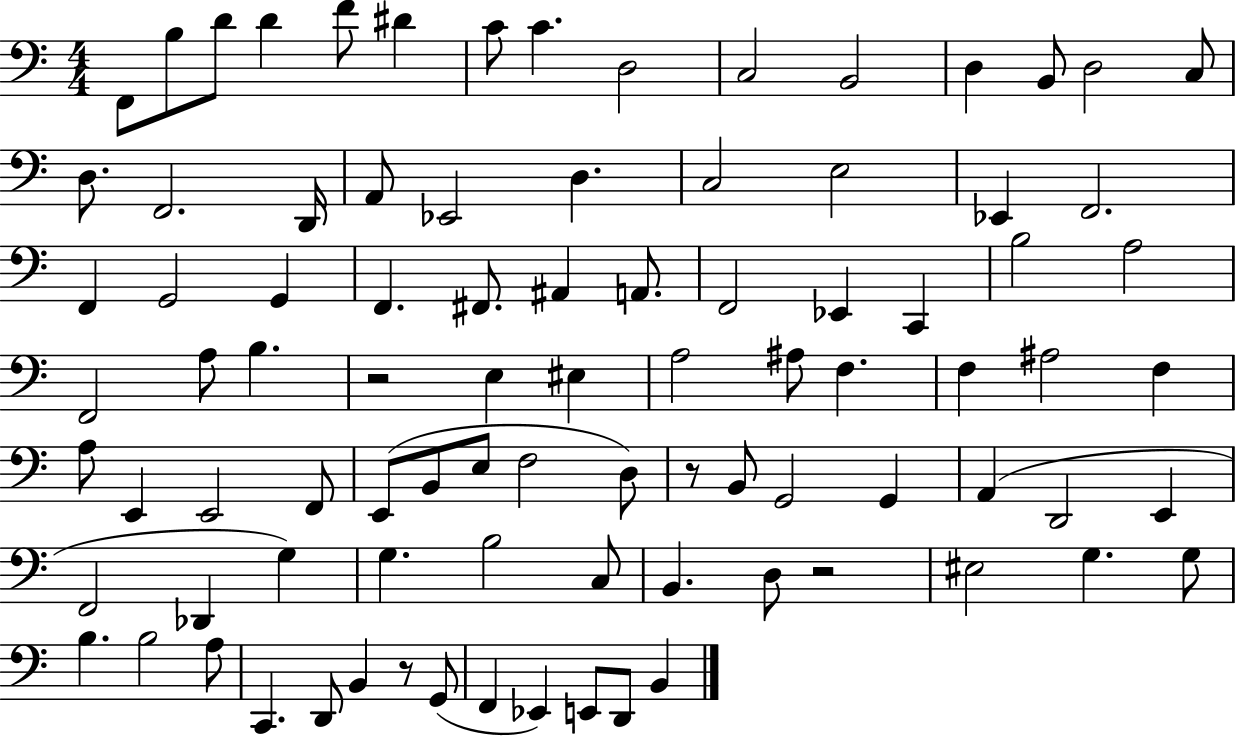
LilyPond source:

{
  \clef bass
  \numericTimeSignature
  \time 4/4
  \key c \major
  f,8 b8 d'8 d'4 f'8 dis'4 | c'8 c'4. d2 | c2 b,2 | d4 b,8 d2 c8 | \break d8. f,2. d,16 | a,8 ees,2 d4. | c2 e2 | ees,4 f,2. | \break f,4 g,2 g,4 | f,4. fis,8. ais,4 a,8. | f,2 ees,4 c,4 | b2 a2 | \break f,2 a8 b4. | r2 e4 eis4 | a2 ais8 f4. | f4 ais2 f4 | \break a8 e,4 e,2 f,8 | e,8( b,8 e8 f2 d8) | r8 b,8 g,2 g,4 | a,4( d,2 e,4 | \break f,2 des,4 g4) | g4. b2 c8 | b,4. d8 r2 | eis2 g4. g8 | \break b4. b2 a8 | c,4. d,8 b,4 r8 g,8( | f,4 ees,4) e,8 d,8 b,4 | \bar "|."
}